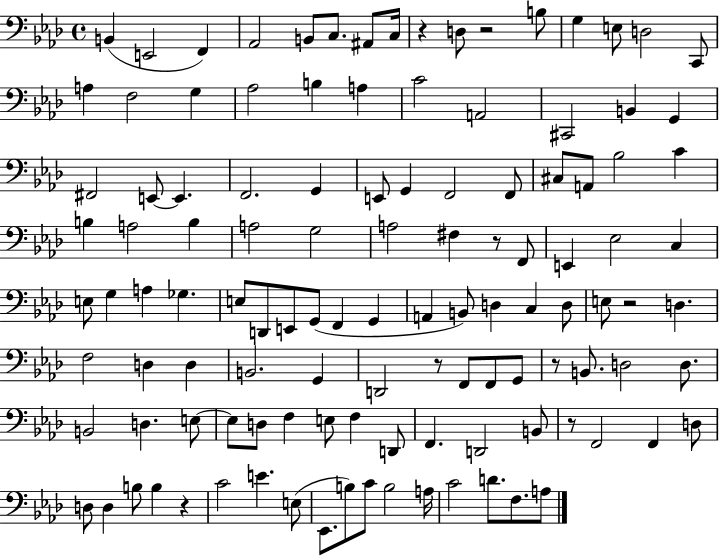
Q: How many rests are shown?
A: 8